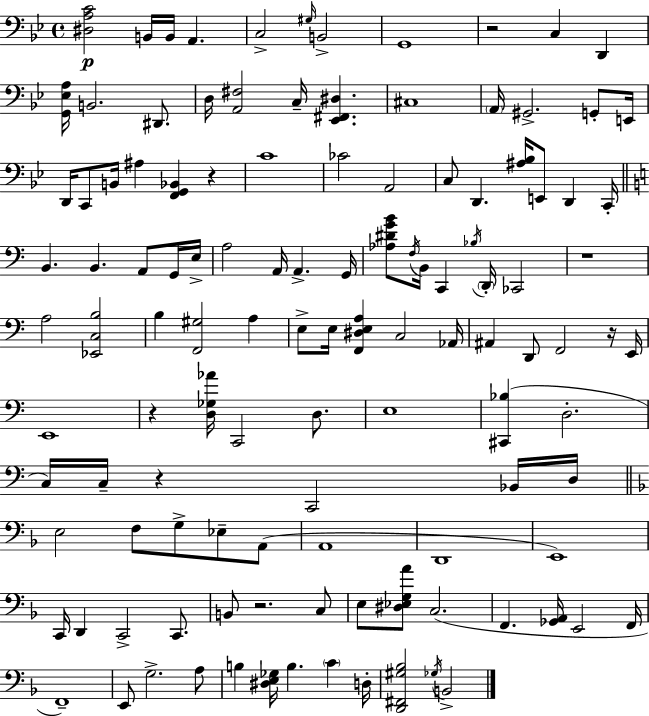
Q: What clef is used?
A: bass